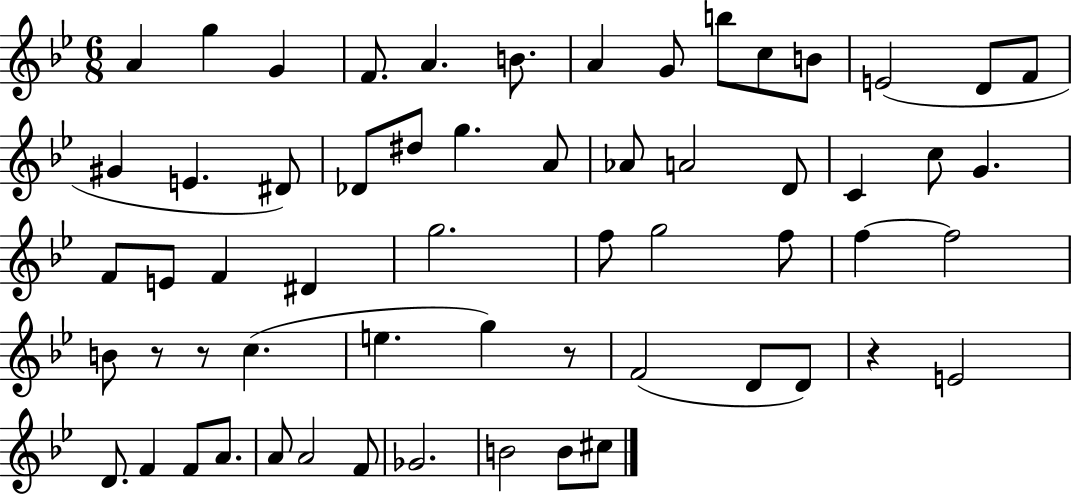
A4/q G5/q G4/q F4/e. A4/q. B4/e. A4/q G4/e B5/e C5/e B4/e E4/h D4/e F4/e G#4/q E4/q. D#4/e Db4/e D#5/e G5/q. A4/e Ab4/e A4/h D4/e C4/q C5/e G4/q. F4/e E4/e F4/q D#4/q G5/h. F5/e G5/h F5/e F5/q F5/h B4/e R/e R/e C5/q. E5/q. G5/q R/e F4/h D4/e D4/e R/q E4/h D4/e. F4/q F4/e A4/e. A4/e A4/h F4/e Gb4/h. B4/h B4/e C#5/e